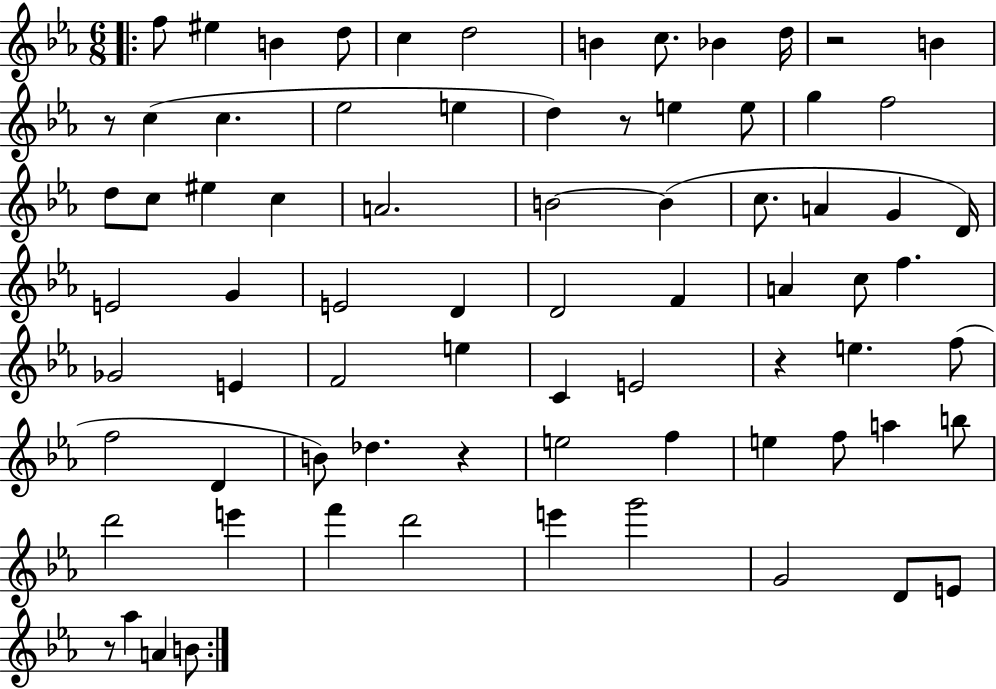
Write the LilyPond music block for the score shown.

{
  \clef treble
  \numericTimeSignature
  \time 6/8
  \key ees \major
  \repeat volta 2 { \bar ".|:" f''8 eis''4 b'4 d''8 | c''4 d''2 | b'4 c''8. bes'4 d''16 | r2 b'4 | \break r8 c''4( c''4. | ees''2 e''4 | d''4) r8 e''4 e''8 | g''4 f''2 | \break d''8 c''8 eis''4 c''4 | a'2. | b'2~ b'4( | c''8. a'4 g'4 d'16) | \break e'2 g'4 | e'2 d'4 | d'2 f'4 | a'4 c''8 f''4. | \break ges'2 e'4 | f'2 e''4 | c'4 e'2 | r4 e''4. f''8( | \break f''2 d'4 | b'8) des''4. r4 | e''2 f''4 | e''4 f''8 a''4 b''8 | \break d'''2 e'''4 | f'''4 d'''2 | e'''4 g'''2 | g'2 d'8 e'8 | \break r8 aes''4 a'4 b'8 | }
}